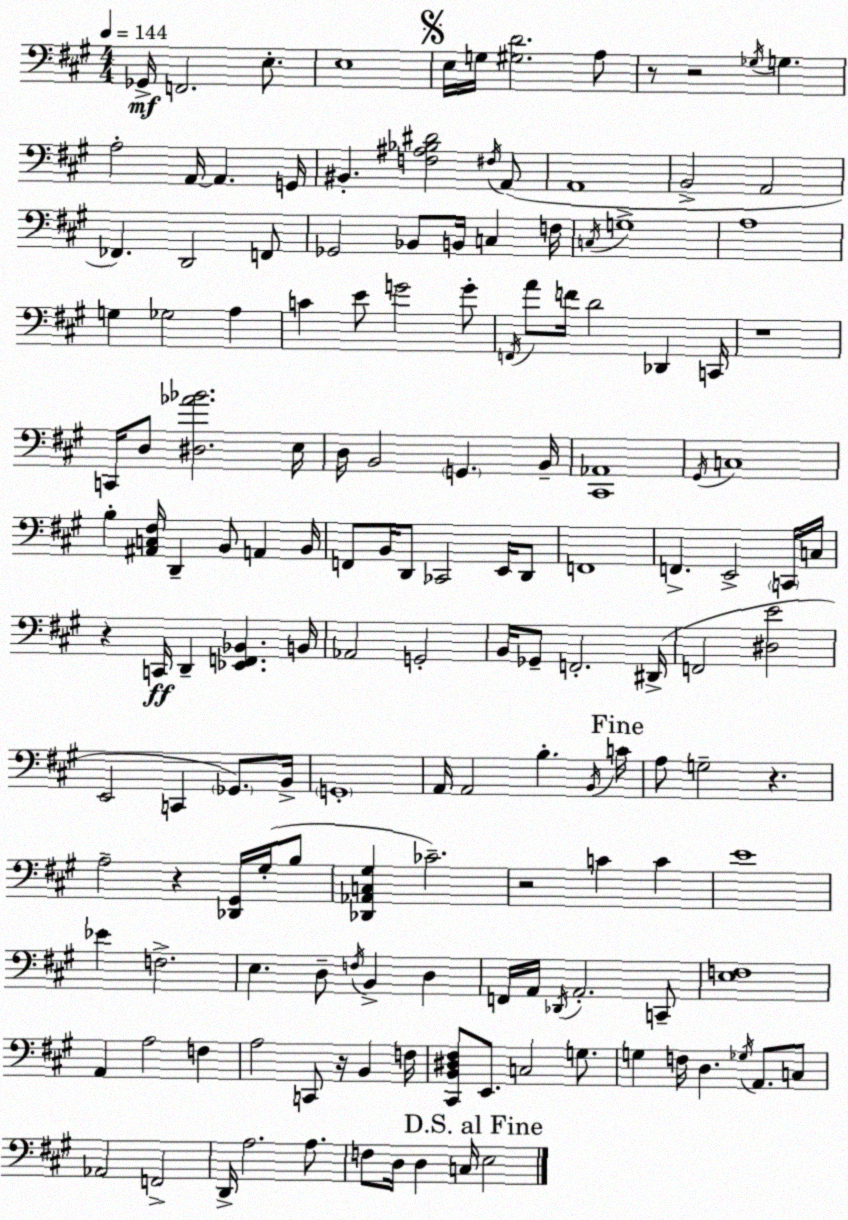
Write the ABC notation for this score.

X:1
T:
M:4/4
L:1/8
Q:1/4=144
K:A clef=bass
!mf!!accent!_G,,/2 =F,,6 .E,3/2 | E,8 !segno!| E,/2 =G,/2 [^G,D]6 A, | z z4 {/_G,/2} =G,3 |
.A,4 A,,/2- A,,3 =G,,/2 | .^B,,3 [=F,^A,_B,^D]4 {/^F,/2} (=A,, | A,,8 | !accent!B,,4 A,,4 |
_F,,3) D,,4 =F,, | _G,,4 _B,, =B,,/2 =C,2 =F,/2 | {/=C,/2} !accent!=G,8 | A,8 |
=G,2 _G,4 A,2 | =C2 E =G4 .=G | {/=F,,/2} A =F/2 D4 _D,,2 =C,,/2 | z8 |
=C,,/2 D, [^D,_A_B]6 E,/2 | D,/2 B,,4 =G,,3 !tenuto!B,,/2 | [C,,_A,,]8 | {/G,,/2} =C,8 |
.B,2 [^A,,=C,F,]/2 !tenuto!D,,2 B,, =A,,2 B,,/2 | =F,, B,,/2 D,, _C,,4 E,,/2 D,, | =F,,8 | !accent!=F,,3 !accent!E,,4 =C,,/2 =C,/2 |
z2 !ff!=C,,/2 !tenuto!D,,2 [_E,,=F,,_B,,]3 =B,,/2 | _A,,4 .=G,,4 | B,,/2 !tenuto!_G,, .=F,,6 (!accent!^D,,/2 | =F,,4 [^D,E]4 |
E,,4 =C,,2 _G,,3/2) !accent!B,,/2 | .=G,,8 | A,,/2 A,,4 .B,3 {/B,,/2} =C/2 "^Fine"| A, !tenuto!=G,4 z3 |
!tenuto!A,4 z2 [_D,,G,,]/2 (.G,/2 B, | [_D,,_A,,=C,G,]2 !tenuto!_C6) | z4 =C2 =C2 | E8 |
_E2 !accent!=F,6 | E,3 !tenuto!D, {/=F,/2} !accent!B,,2 D,2 | =F,,/2 A,,/2 {/_D,,/2} .A,,6 !tenuto!=C,, | [E,=F,]8 |
A,,2 A,4 =F,2 | A,4 =C,, z/2 B,,2 =F,/2 | [C,,B,,^D,F,] E,,3/2 =C,4 =G,3/2 | =G,2 =F,/2 D,3 {/_G,/2} A,,3/2 =C, |
_A,,4 !accent!=F,,4 | !accent!D,,/2 A,6 A,3/2 | =F, D,/2 D,2 =C,/2 E,4 "^D.S. al Fine"|]